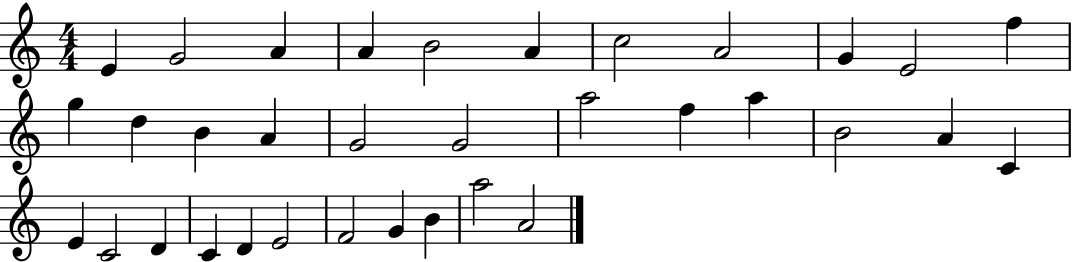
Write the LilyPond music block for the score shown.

{
  \clef treble
  \numericTimeSignature
  \time 4/4
  \key c \major
  e'4 g'2 a'4 | a'4 b'2 a'4 | c''2 a'2 | g'4 e'2 f''4 | \break g''4 d''4 b'4 a'4 | g'2 g'2 | a''2 f''4 a''4 | b'2 a'4 c'4 | \break e'4 c'2 d'4 | c'4 d'4 e'2 | f'2 g'4 b'4 | a''2 a'2 | \break \bar "|."
}